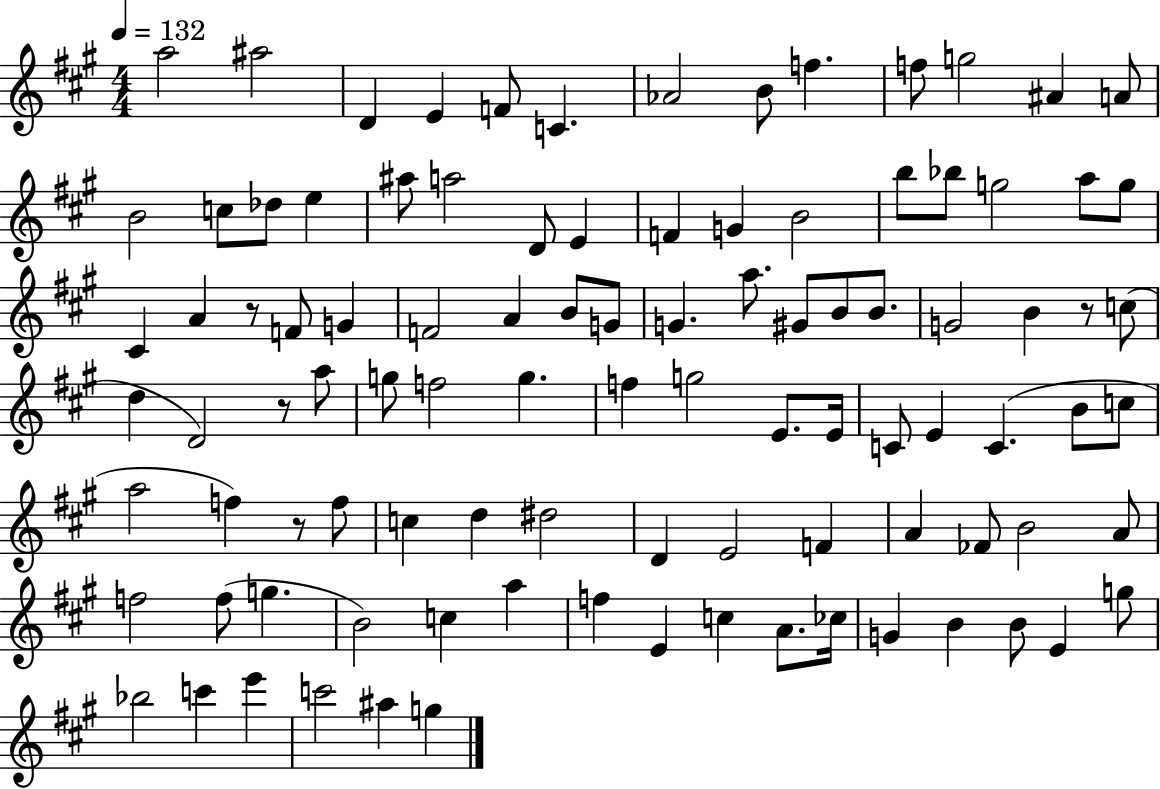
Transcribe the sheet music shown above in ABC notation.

X:1
T:
M:4/4
L:1/8
Q:1/4=132
K:A
a4 ^a4 | D2 E2 =F =C3 | _A4 B =f3 | =f =g4 ^A2 =A |
B4 =c _d e2 | ^a =a4 D E2 | =F2 =G2 B4 | b _b =g4 a =g |
C2 A2 z =F =G2 | =F4 A2 B =G | =G3 a3/2 ^G B B3/2 | =G4 B2 z (=c |
d2 D4) z a | =g =f4 =g3 | =f2 =g4 E3/2 E/2 | =C E2 (=C3 B =c |
a4 =f2) z =f | =c2 d2 ^d4 | D2 E4 =F2 | A2 _F B4 A |
=f4 (=f =g3 | B4) =c2 a2 | =f2 E2 =c2 A3/2 _c/2 | =G2 B2 B E2 =g |
_b4 =c'2 e'2 | =c'4 ^a2 =g2 |]